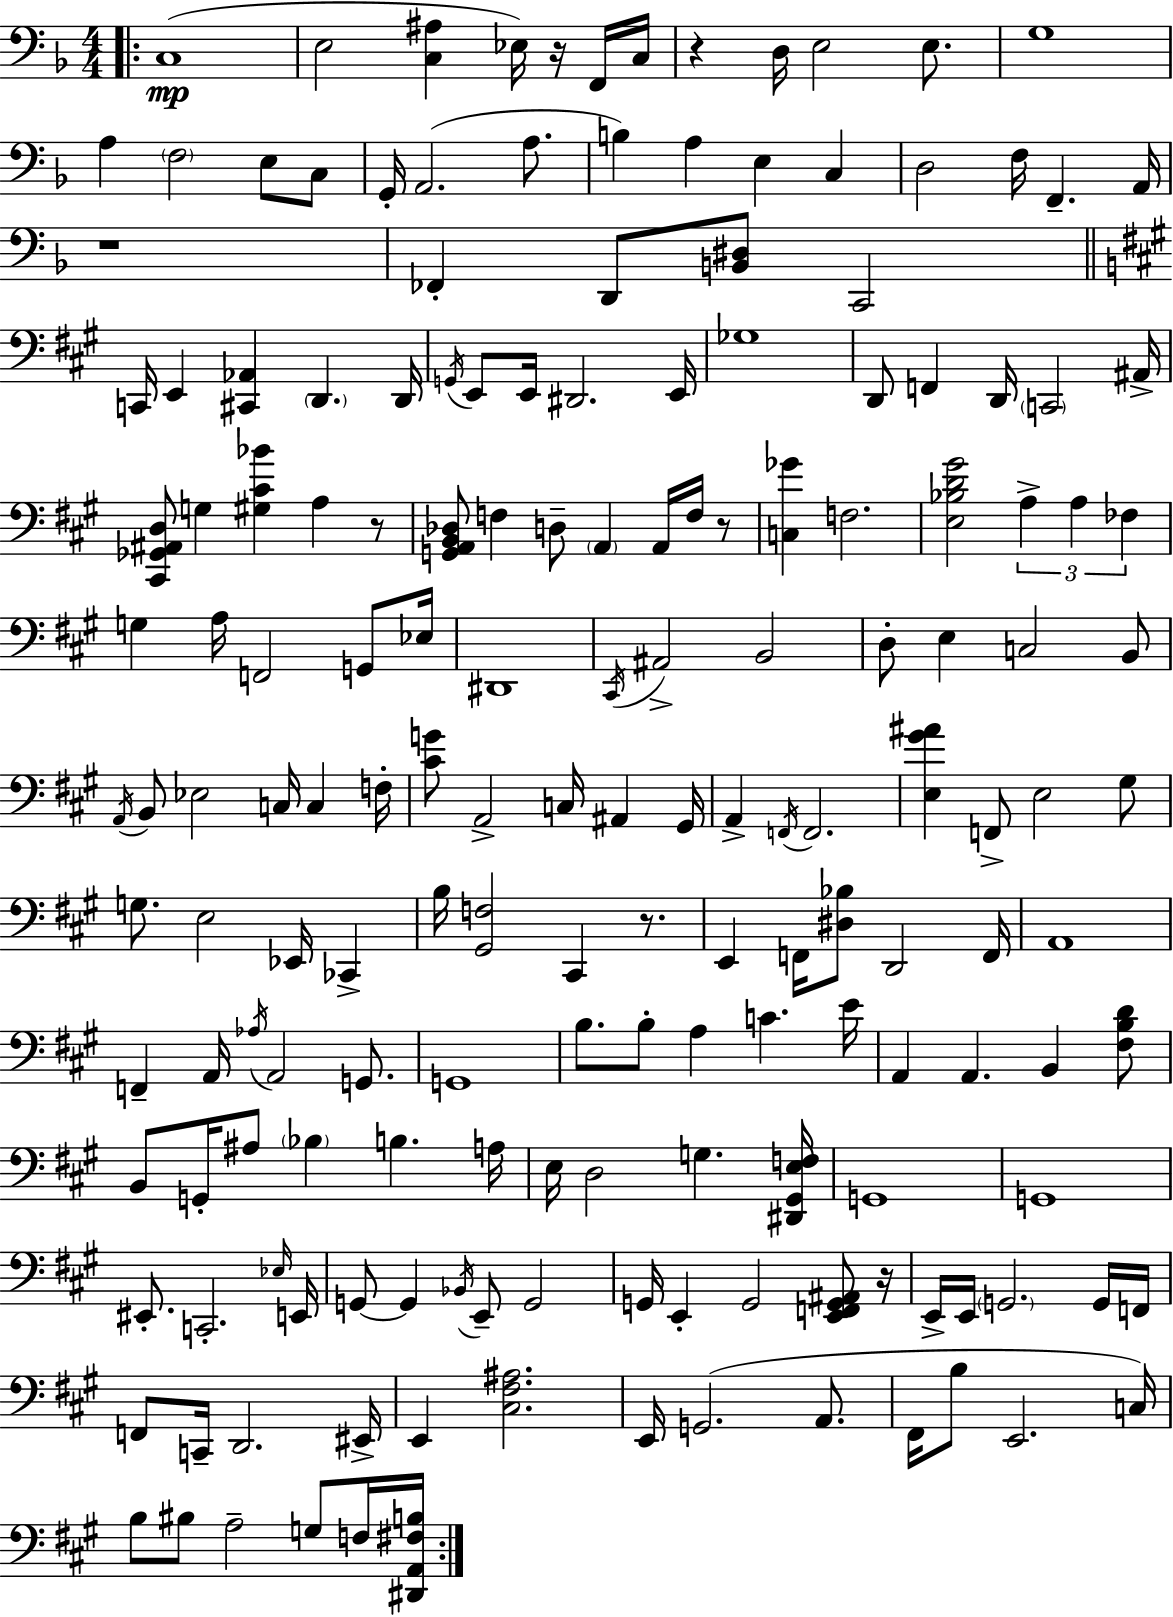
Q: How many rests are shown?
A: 7